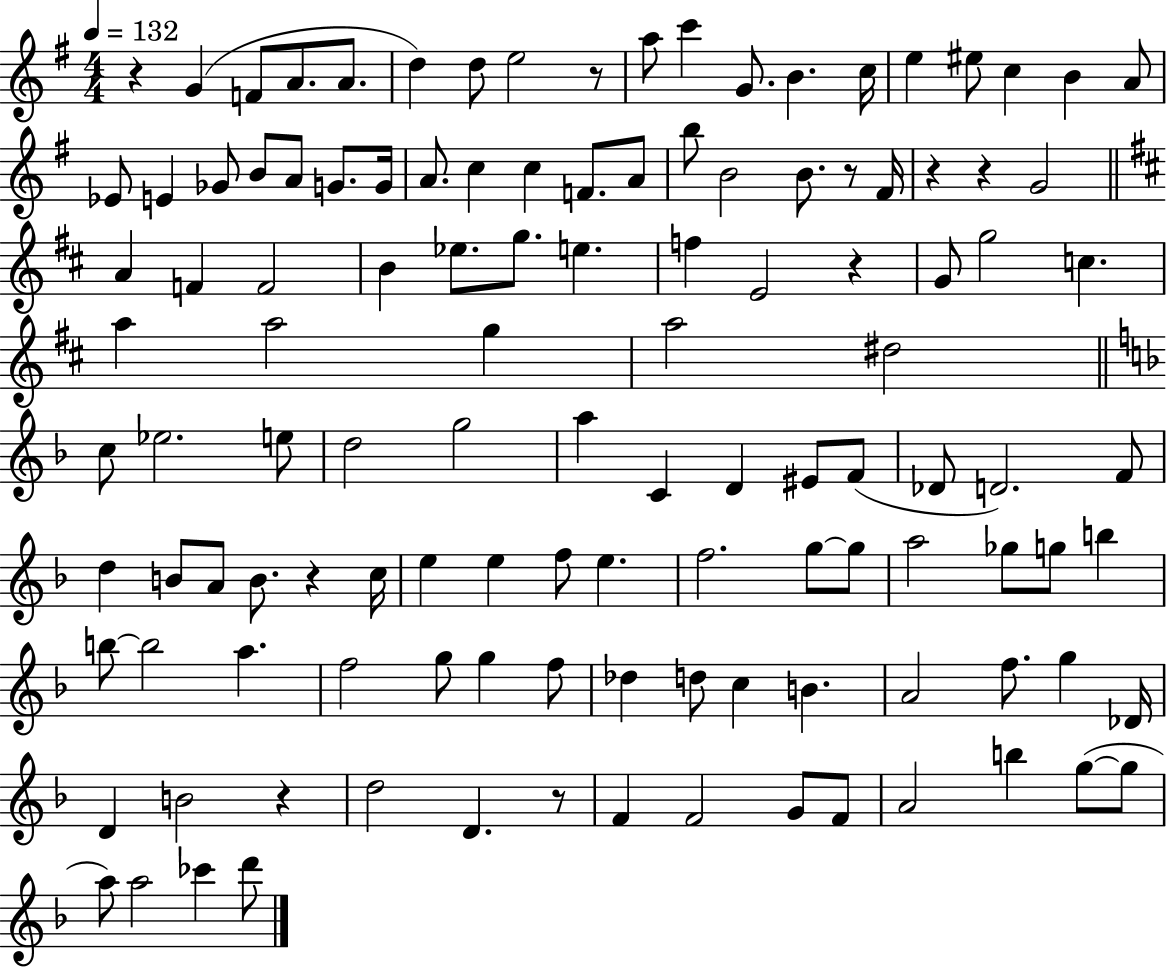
{
  \clef treble
  \numericTimeSignature
  \time 4/4
  \key g \major
  \tempo 4 = 132
  r4 g'4( f'8 a'8. a'8. | d''4) d''8 e''2 r8 | a''8 c'''4 g'8. b'4. c''16 | e''4 eis''8 c''4 b'4 a'8 | \break ees'8 e'4 ges'8 b'8 a'8 g'8. g'16 | a'8. c''4 c''4 f'8. a'8 | b''8 b'2 b'8. r8 fis'16 | r4 r4 g'2 | \break \bar "||" \break \key d \major a'4 f'4 f'2 | b'4 ees''8. g''8. e''4. | f''4 e'2 r4 | g'8 g''2 c''4. | \break a''4 a''2 g''4 | a''2 dis''2 | \bar "||" \break \key f \major c''8 ees''2. e''8 | d''2 g''2 | a''4 c'4 d'4 eis'8 f'8( | des'8 d'2.) f'8 | \break d''4 b'8 a'8 b'8. r4 c''16 | e''4 e''4 f''8 e''4. | f''2. g''8~ g''8 | a''2 ges''8 g''8 b''4 | \break b''8~ b''2 a''4. | f''2 g''8 g''4 f''8 | des''4 d''8 c''4 b'4. | a'2 f''8. g''4 des'16 | \break d'4 b'2 r4 | d''2 d'4. r8 | f'4 f'2 g'8 f'8 | a'2 b''4 g''8~( g''8 | \break a''8) a''2 ces'''4 d'''8 | \bar "|."
}